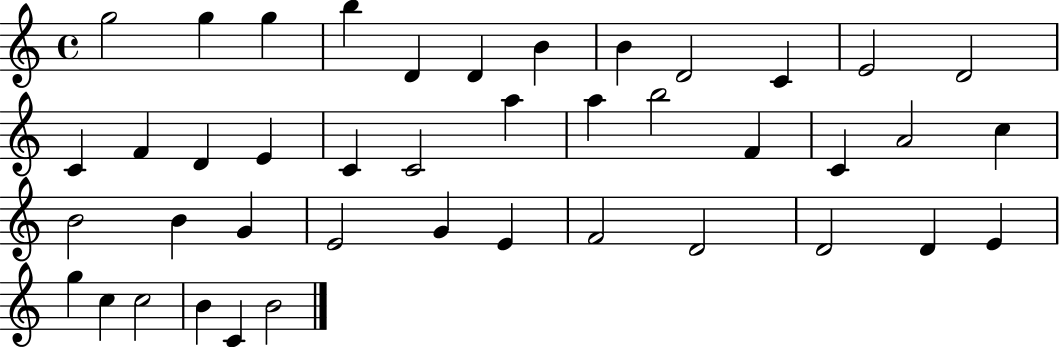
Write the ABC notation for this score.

X:1
T:
M:C
L:1/8
K:C
g4 g2 g2 | b2 D2 D2 B2 | B2 D4 C2 | E4 D4 |
C2 F2 D2 E2 | C2 C4 a2 | a2 b4 F2 | C2 A4 c2 |
B4 B2 G2 | E4 G2 E2 | F4 D4 | D4 D2 E2 |
g2 c2 c4 | B2 C2 B4 |]